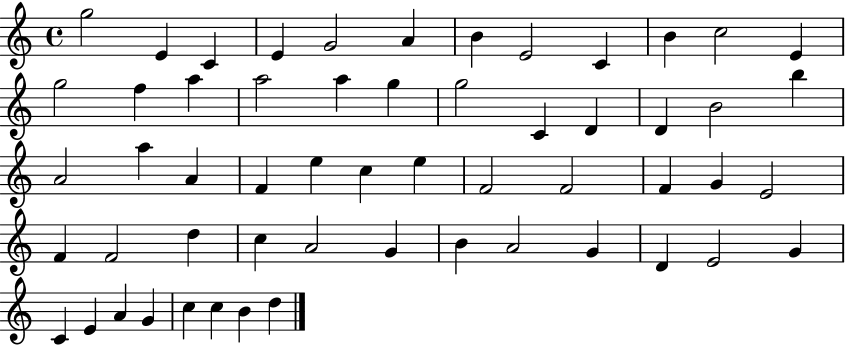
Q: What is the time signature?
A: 4/4